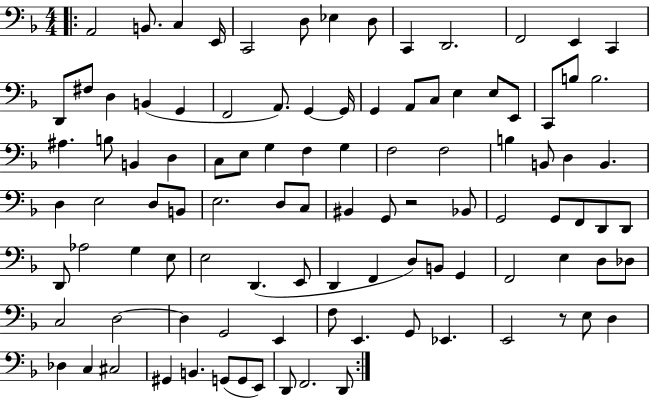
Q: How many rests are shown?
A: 2